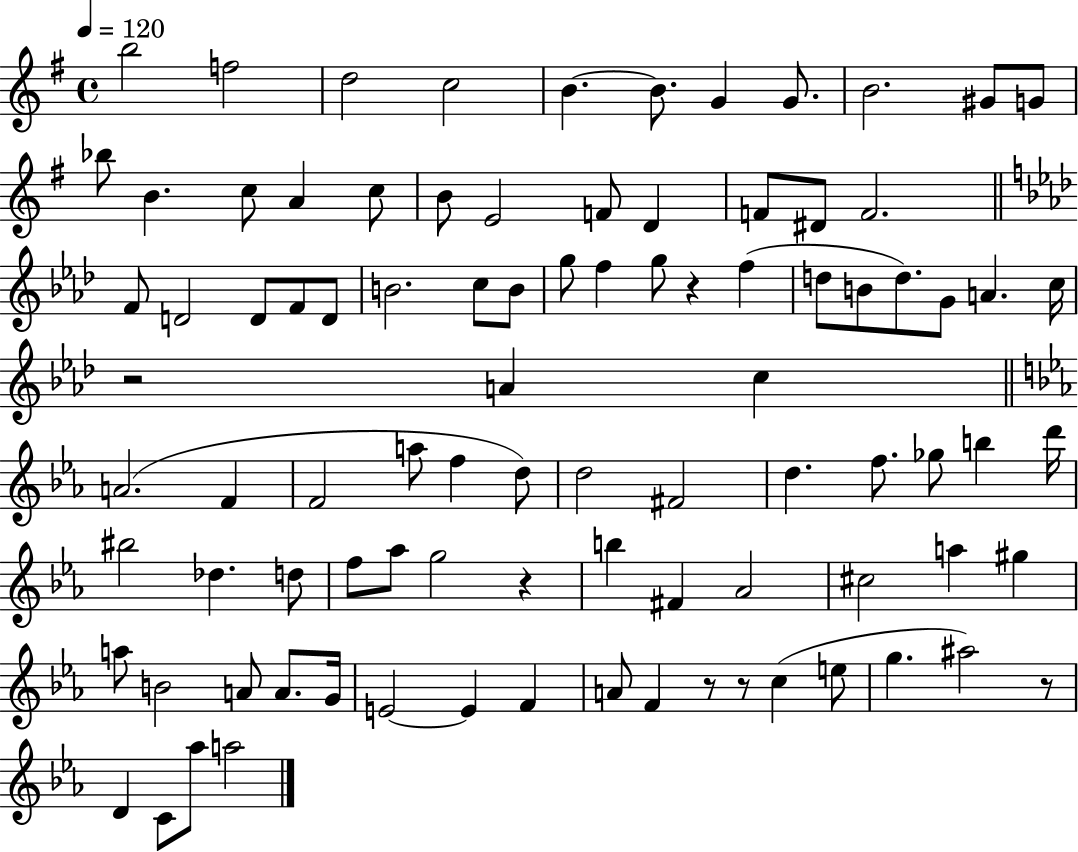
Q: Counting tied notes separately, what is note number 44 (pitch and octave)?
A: A4